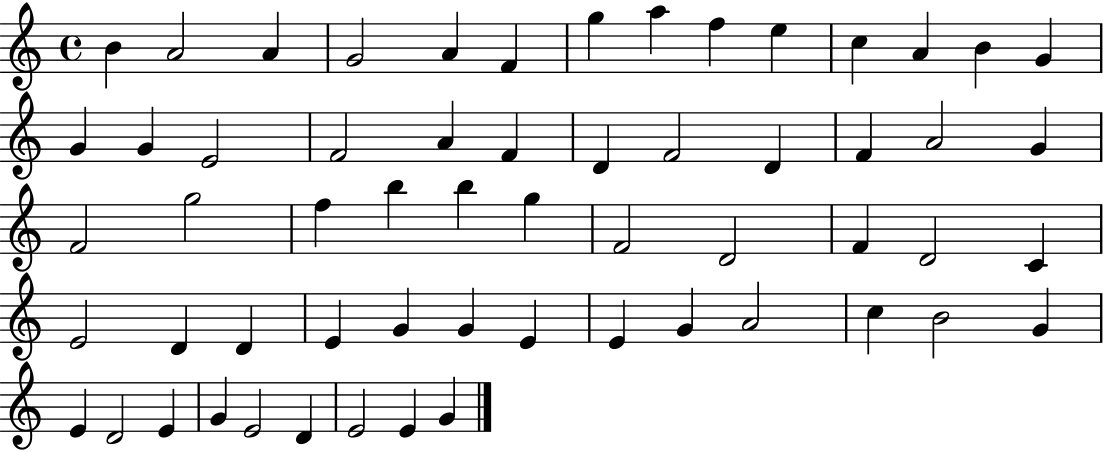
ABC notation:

X:1
T:
M:C
L:1/8
K:C
B2 A4 A2 | G4 A2 F2 | g2 a2 f2 e2 | c2 A2 B2 G2 |
G2 G2 E4 | F4 A2 F2 | D2 F4 D2 | F2 A4 G2 |
F4 g4 | f2 b2 b2 g2 | F4 D4 | F2 D4 C2 |
E4 D2 D2 | E2 G2 G2 E2 | E2 G2 A4 | c2 B4 G2 |
E2 D4 E2 | G2 E4 D2 | E4 E2 G2 |]